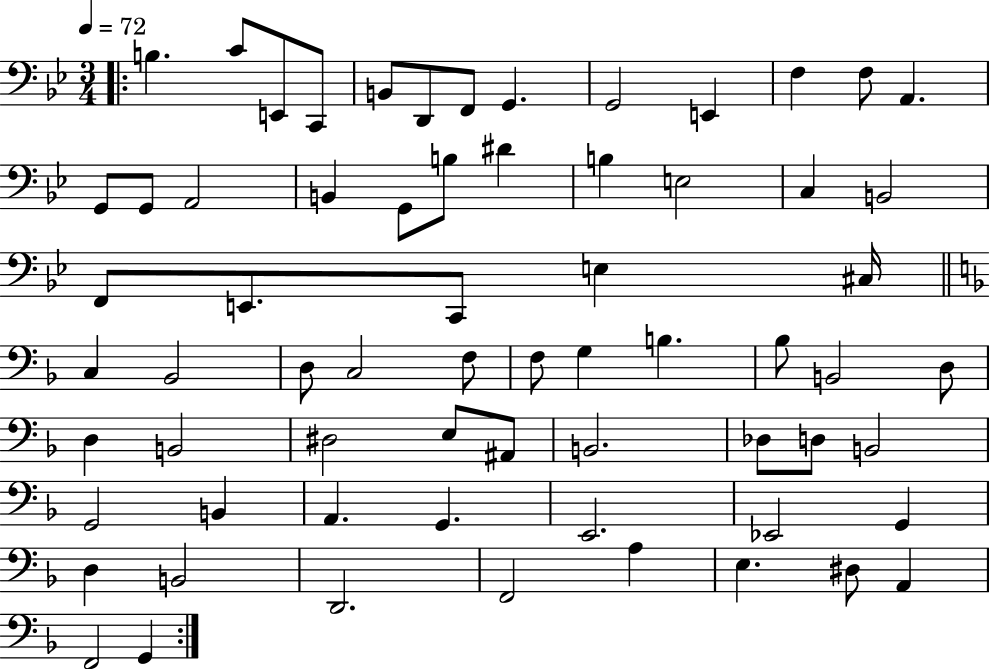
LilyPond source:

{
  \clef bass
  \numericTimeSignature
  \time 3/4
  \key bes \major
  \tempo 4 = 72
  \repeat volta 2 { \bar ".|:" b4. c'8 e,8 c,8 | b,8 d,8 f,8 g,4. | g,2 e,4 | f4 f8 a,4. | \break g,8 g,8 a,2 | b,4 g,8 b8 dis'4 | b4 e2 | c4 b,2 | \break f,8 e,8. c,8 e4 cis16 | \bar "||" \break \key f \major c4 bes,2 | d8 c2 f8 | f8 g4 b4. | bes8 b,2 d8 | \break d4 b,2 | dis2 e8 ais,8 | b,2. | des8 d8 b,2 | \break g,2 b,4 | a,4. g,4. | e,2. | ees,2 g,4 | \break d4 b,2 | d,2. | f,2 a4 | e4. dis8 a,4 | \break f,2 g,4 | }
}